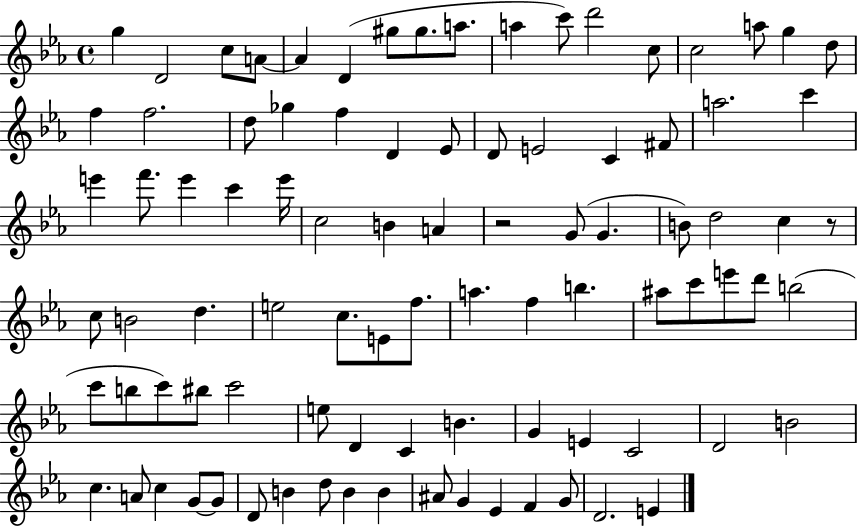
{
  \clef treble
  \time 4/4
  \defaultTimeSignature
  \key ees \major
  g''4 d'2 c''8 a'8~ | a'4 d'4( gis''8 gis''8. a''8. | a''4 c'''8) d'''2 c''8 | c''2 a''8 g''4 d''8 | \break f''4 f''2. | d''8 ges''4 f''4 d'4 ees'8 | d'8 e'2 c'4 fis'8 | a''2. c'''4 | \break e'''4 f'''8. e'''4 c'''4 e'''16 | c''2 b'4 a'4 | r2 g'8( g'4. | b'8) d''2 c''4 r8 | \break c''8 b'2 d''4. | e''2 c''8. e'8 f''8. | a''4. f''4 b''4. | ais''8 c'''8 e'''8 d'''8 b''2( | \break c'''8 b''8 c'''8) bis''8 c'''2 | e''8 d'4 c'4 b'4. | g'4 e'4 c'2 | d'2 b'2 | \break c''4. a'8 c''4 g'8~ g'8 | d'8 b'4 d''8 b'4 b'4 | ais'8 g'4 ees'4 f'4 g'8 | d'2. e'4 | \break \bar "|."
}